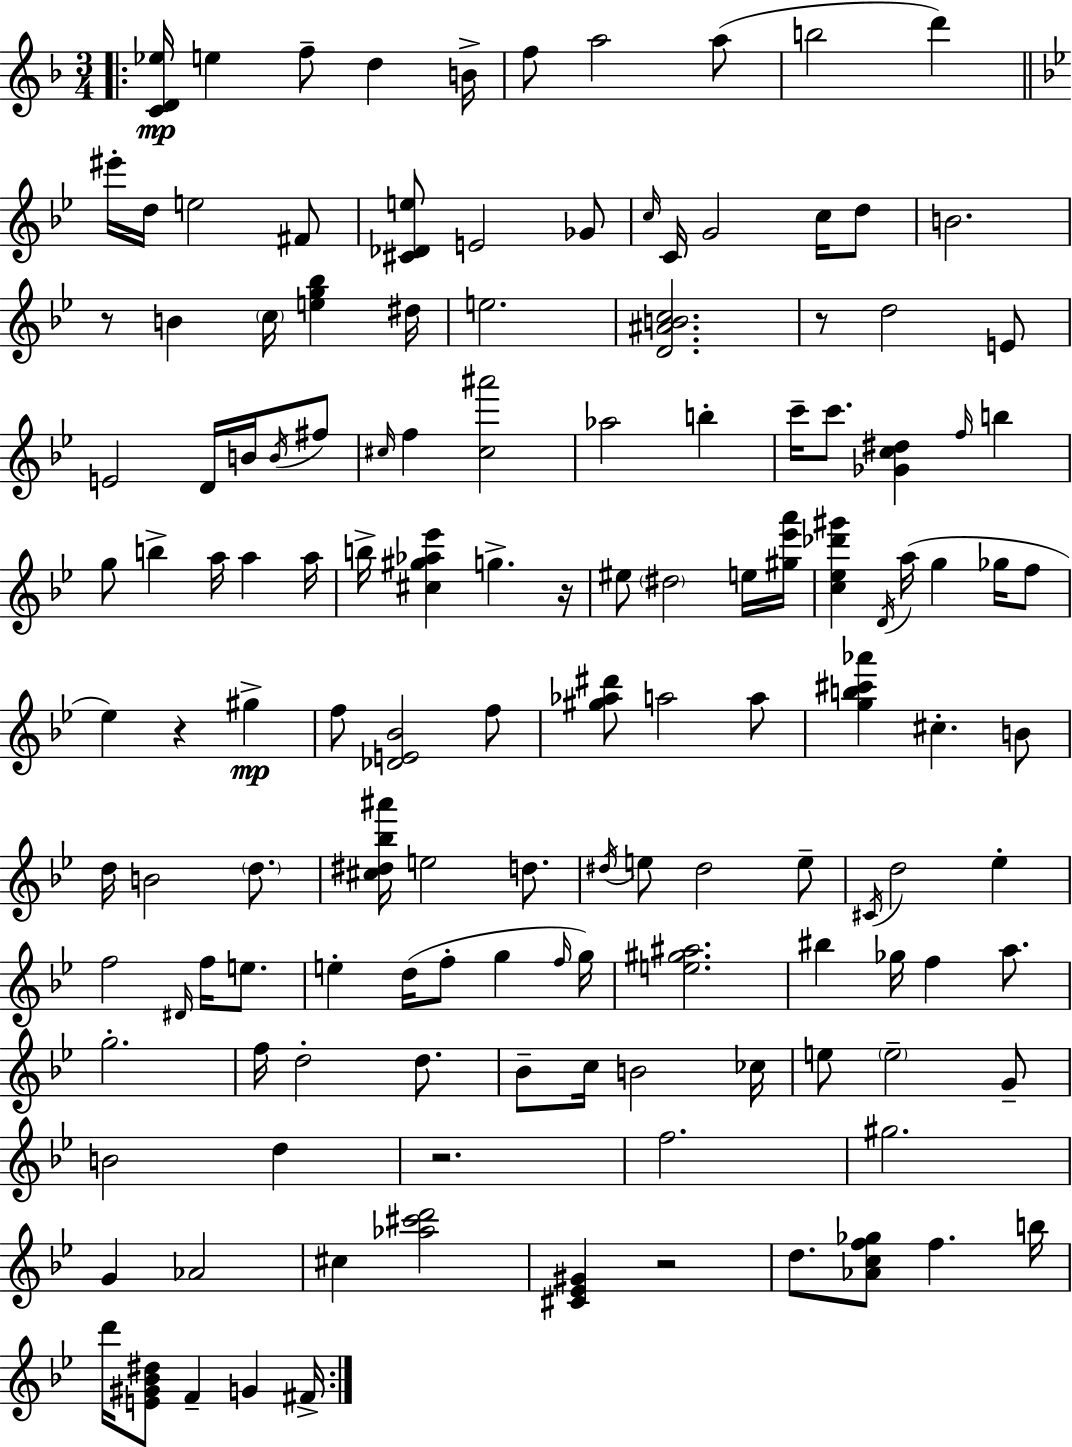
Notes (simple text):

[C4,D4,Eb5]/s E5/q F5/e D5/q B4/s F5/e A5/h A5/e B5/h D6/q E#6/s D5/s E5/h F#4/e [C#4,Db4,E5]/e E4/h Gb4/e {C5/s} C4/s G4/h C5/s D5/e B4/h. R/e B4/q C5/s [E5,G5,Bb5]/q D#5/s E5/h. [D4,A#4,B4,C5]/h. R/e D5/h E4/e E4/h D4/s B4/s {B4/s} F#5/e {C#5/s} F5/q [C#5,A#6]/h Ab5/h B5/q C6/s C6/e. [Gb4,C5,D#5]/q {F5/s} B5/q G5/e B5/q A5/s A5/q A5/s B5/s [C#5,G#5,Ab5,Eb6]/q G5/q. R/s E#5/e D#5/h E5/s [G#5,Eb6,A6]/s [C5,Eb5,Db6,G#6]/q {D4/s} A5/s G5/q Gb5/s F5/e Eb5/q R/q G#5/q F5/e [Db4,E4,Bb4]/h F5/e [G#5,Ab5,D#6]/e A5/h A5/e [G5,B5,C#6,Ab6]/q C#5/q. B4/e D5/s B4/h D5/e. [C#5,D#5,Bb5,A#6]/s E5/h D5/e. {D#5/s} E5/e D#5/h E5/e {C#4/s} D5/h Eb5/q F5/h {D#4/s} F5/s E5/e. E5/q D5/s F5/e G5/q {F5/s} G5/s [E5,G#5,A#5]/h. B#5/q Gb5/s F5/q A5/e. G5/h. F5/s D5/h D5/e. Bb4/e C5/s B4/h Cb5/s E5/e E5/h G4/e B4/h D5/q R/h. F5/h. G#5/h. G4/q Ab4/h C#5/q [Ab5,C#6,D6]/h [C#4,Eb4,G#4]/q R/h D5/e. [Ab4,C5,F5,Gb5]/e F5/q. B5/s D6/s [E4,G#4,Bb4,D#5]/e F4/q G4/q F#4/s